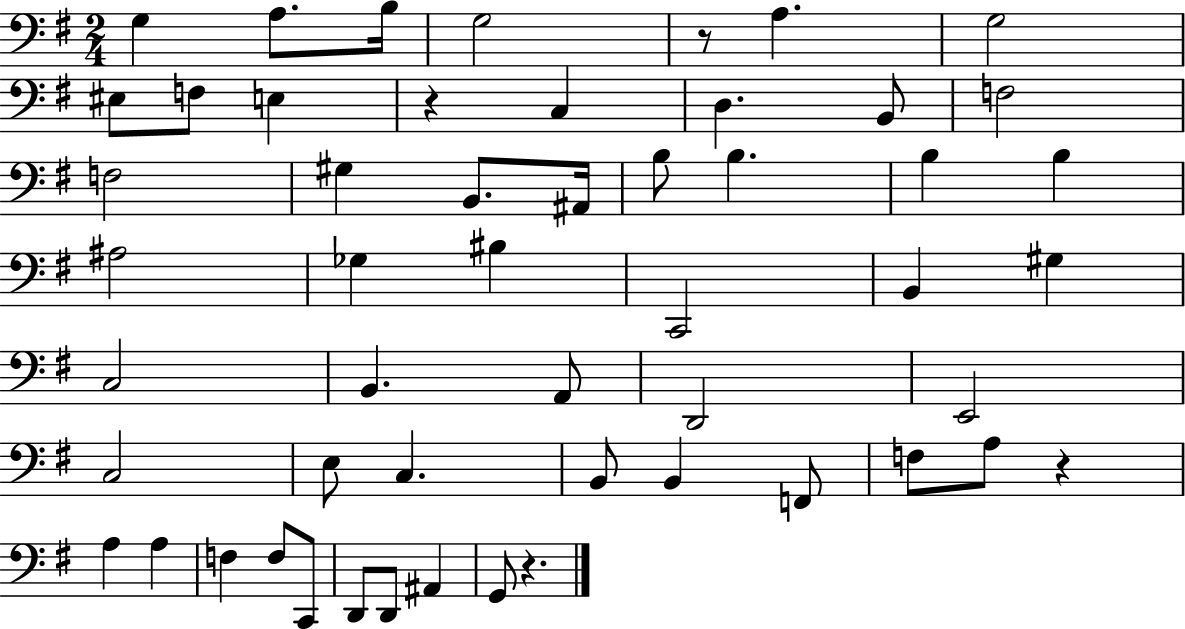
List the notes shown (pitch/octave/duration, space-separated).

G3/q A3/e. B3/s G3/h R/e A3/q. G3/h E#3/e F3/e E3/q R/q C3/q D3/q. B2/e F3/h F3/h G#3/q B2/e. A#2/s B3/e B3/q. B3/q B3/q A#3/h Gb3/q B#3/q C2/h B2/q G#3/q C3/h B2/q. A2/e D2/h E2/h C3/h E3/e C3/q. B2/e B2/q F2/e F3/e A3/e R/q A3/q A3/q F3/q F3/e C2/e D2/e D2/e A#2/q G2/e R/q.